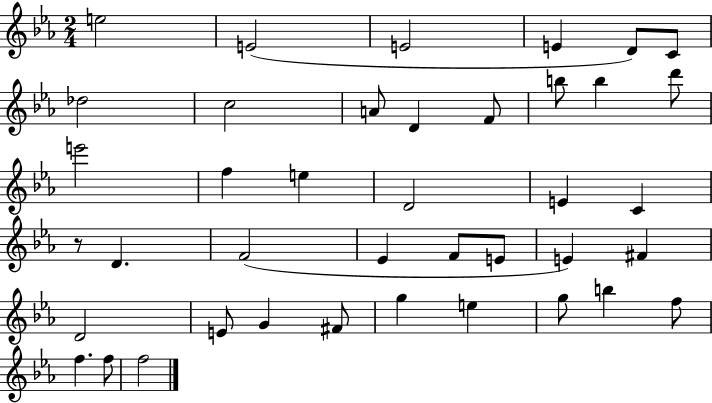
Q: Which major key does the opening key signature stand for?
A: Eb major